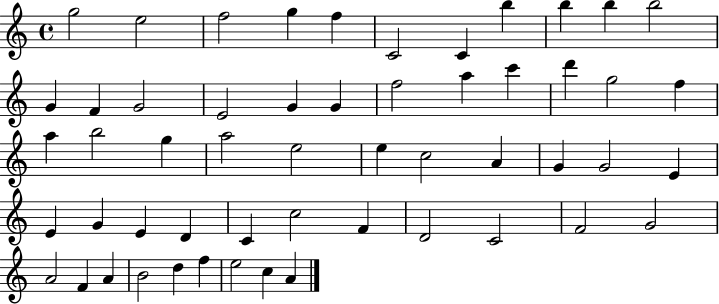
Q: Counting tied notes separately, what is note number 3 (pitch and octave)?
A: F5